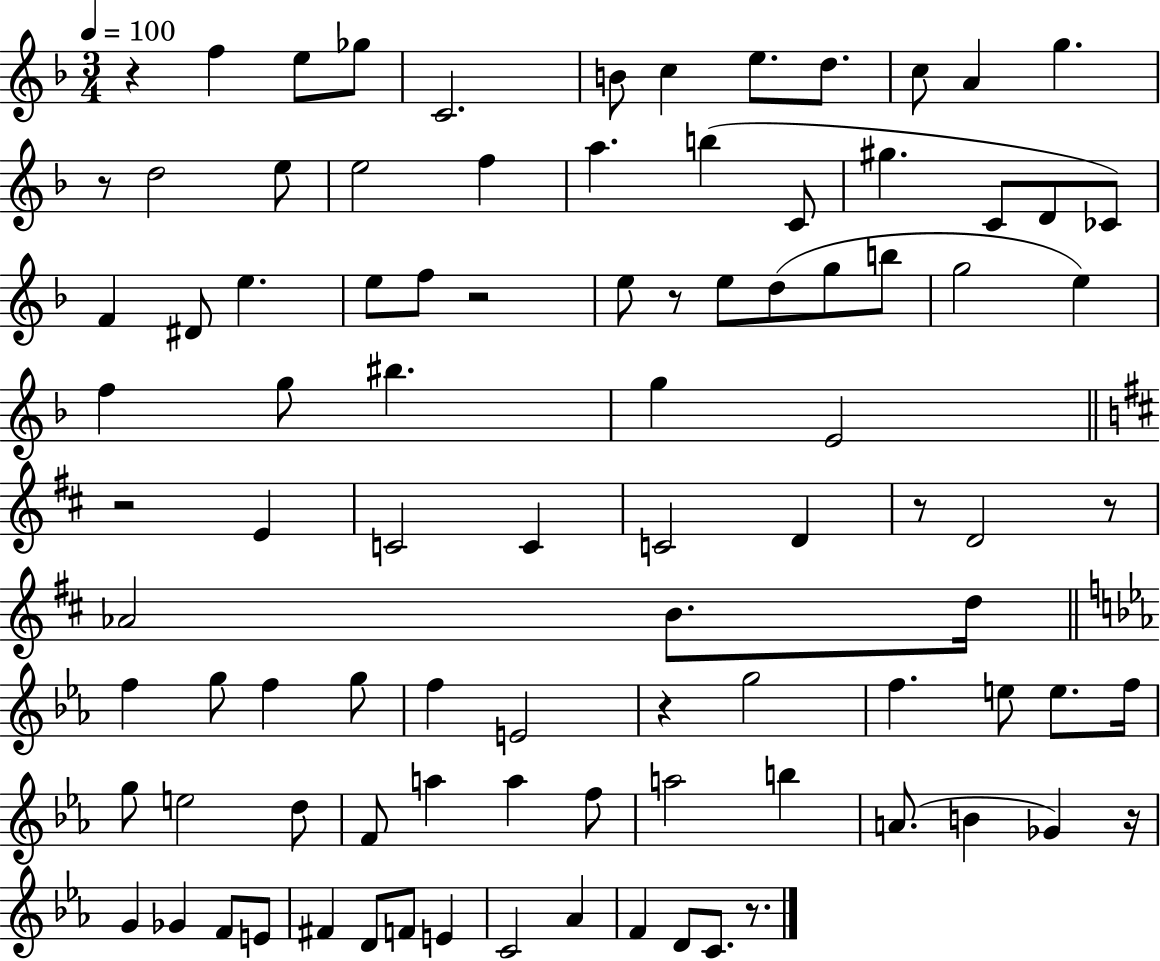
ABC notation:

X:1
T:
M:3/4
L:1/8
Q:1/4=100
K:F
z2 f2 e _g | C6 | =B c2 e3/2 d3/2 | c A2 g3 |
z d4 e | e4 f2 | a3 (=b2 C | ^g3 C D _C) |
F2 ^D e3 | e f z4 | e z e (d g =b | g4 e2) |
f2 g ^b3 | g2 E4 ||
K:D
z4 E2 | =C4 =C2 | =C4 D2 | z D4 z |
_A4 B3/2 d/2 ||
K:Eb
f2 g f2 g | f2 =E4 | z2 g4 | f3 =e =e3/2 f/2 |
g =e4 d | F =a2 =a2 f | =a4 =b2 | (=A3/2 =B2 _G2) z/2 |
G2 _G2 F =E | ^F2 D =F =E2 | C4 A2 | F2 D C3/2 z3/2 |]